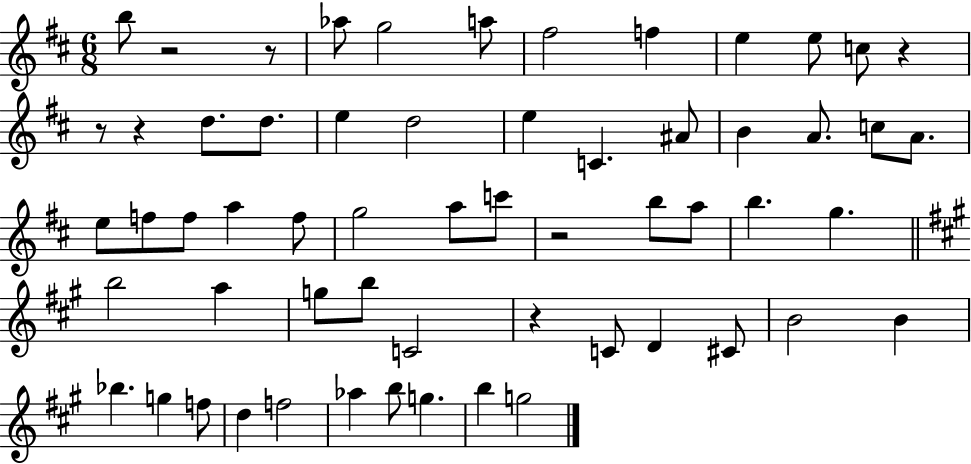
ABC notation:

X:1
T:
M:6/8
L:1/8
K:D
b z4 z | _a g4 =a | f4 =f2 | e2 e =c z2 |
z z2 d3/2 d3/2 | e2 d4 | e2 =C3 ^A | B2 A3/2 =c A3/2 |
e =f =f a2 =f | g4 a =c' | z4 b a | b3 g3 ||
K:A
b4 a2 | =g b =C4 | z2 =C D2 ^C | B4 B2 |
_b3 =g2 =f | d2 =f4 | _a2 b =g3 | b2 =g4 |]